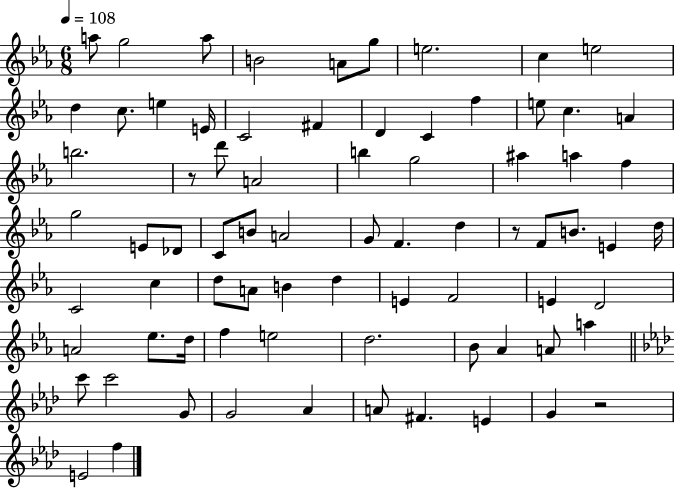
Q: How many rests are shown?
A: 3